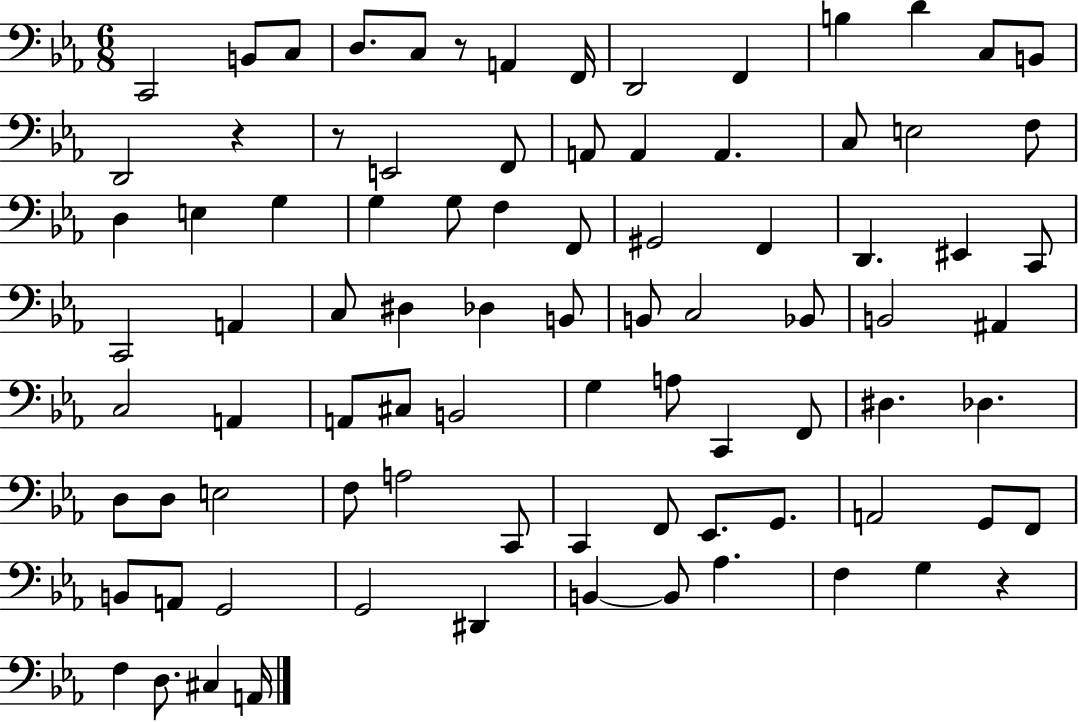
X:1
T:
M:6/8
L:1/8
K:Eb clef=bass
C,,4 =B,, C, | D,3/2 C, z =A,,2 F,,/2 | D,,4 F,,2 | =B,2 D2 C, =B,, |
D,,4 z2 | z =E,,4 F,, | =A,, =A,,2 =A,,3 | C, =E,4 F, |
D,2 =E,2 G,2 | G,2 G, F,2 F,, | ^G,,4 F,,2 | D,,3 ^E,,2 C,, |
C,,4 =A,,2 | C, ^D,2 _D,2 =B,, | =B,, C,4 _B,, | =B,,4 ^A,,2 |
C,4 =A,,2 | =A,, ^C, =B,,4 | G,2 =A, C,,2 F,, | ^D,3 _D,3 |
D, D, =E,4 | F, =A,4 C,, | C,,2 F,, E,,3/2 G,,3/2 | =A,,4 G,, F,, |
=B,, =A,, G,,4 | G,,4 ^D,,2 | =B,,2- =B,, A,3 | F,2 G,2 z2 |
F,2 D,3/2 ^C,2 =A,,/2 |]